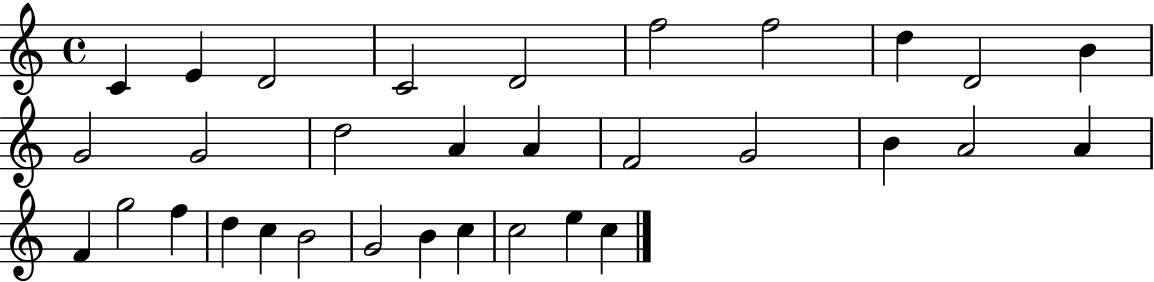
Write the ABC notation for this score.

X:1
T:
M:C
L:1/8
K:C
C2 E2 D4 | C4 D4 | f4 f4 | d2 D4 B2 |
G4 G4 | d4 A2 A2 | F4 G4 | B2 A4 A2 |
F2 g4 f2 | d2 c2 B4 | G4 B2 c2 | c4 e2 c2 |]